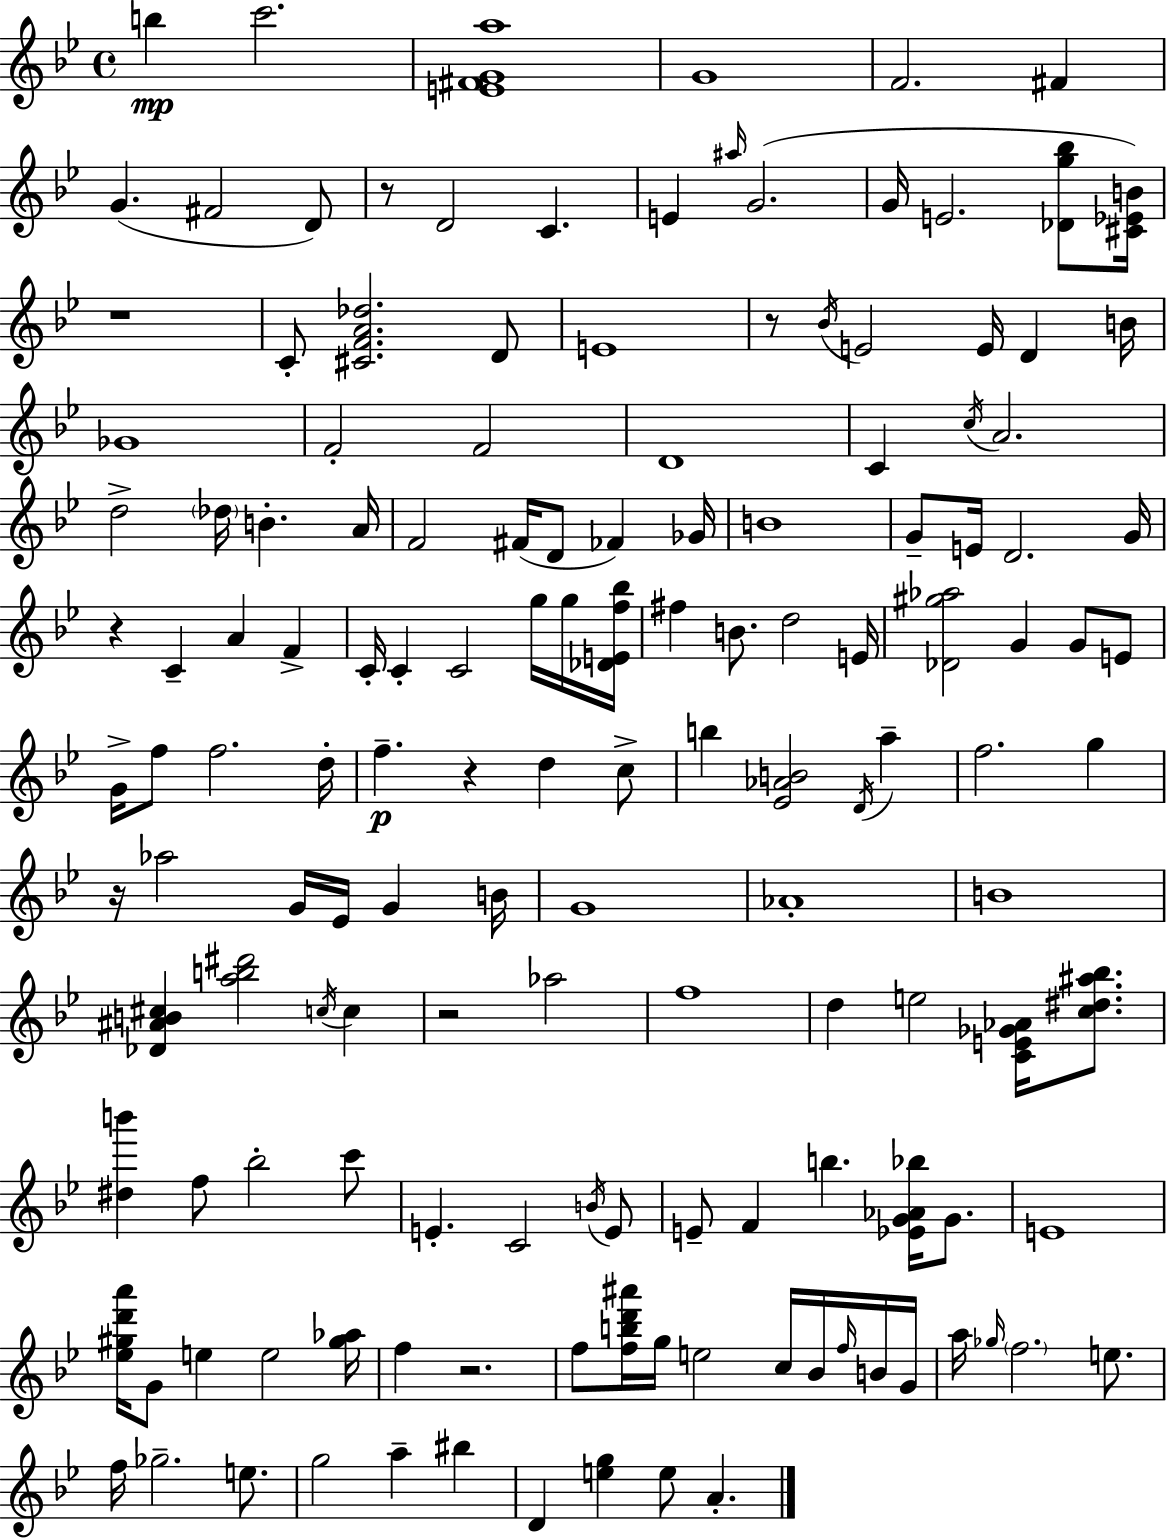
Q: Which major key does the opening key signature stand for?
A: Bb major